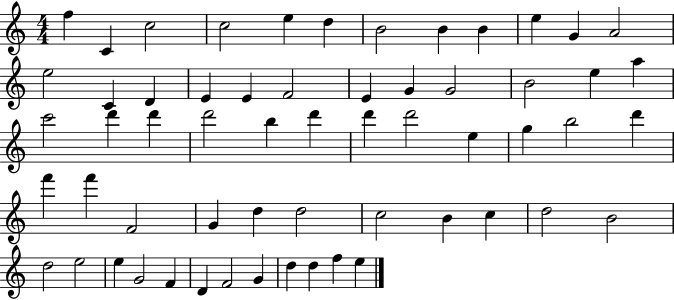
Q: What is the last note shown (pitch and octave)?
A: E5